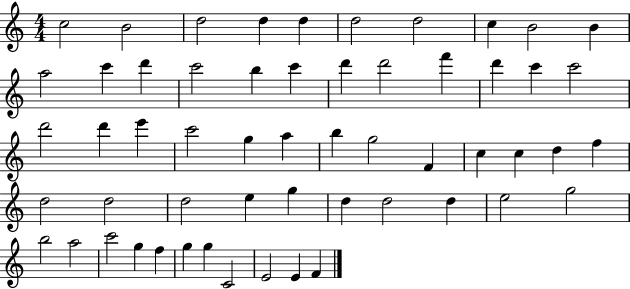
{
  \clef treble
  \numericTimeSignature
  \time 4/4
  \key c \major
  c''2 b'2 | d''2 d''4 d''4 | d''2 d''2 | c''4 b'2 b'4 | \break a''2 c'''4 d'''4 | c'''2 b''4 c'''4 | d'''4 d'''2 f'''4 | d'''4 c'''4 c'''2 | \break d'''2 d'''4 e'''4 | c'''2 g''4 a''4 | b''4 g''2 f'4 | c''4 c''4 d''4 f''4 | \break d''2 d''2 | d''2 e''4 g''4 | d''4 d''2 d''4 | e''2 g''2 | \break b''2 a''2 | c'''2 g''4 f''4 | g''4 g''4 c'2 | e'2 e'4 f'4 | \break \bar "|."
}